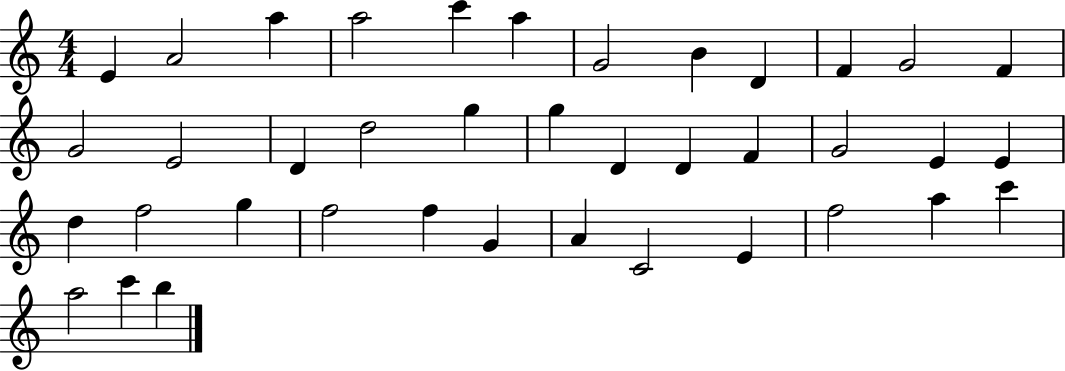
{
  \clef treble
  \numericTimeSignature
  \time 4/4
  \key c \major
  e'4 a'2 a''4 | a''2 c'''4 a''4 | g'2 b'4 d'4 | f'4 g'2 f'4 | \break g'2 e'2 | d'4 d''2 g''4 | g''4 d'4 d'4 f'4 | g'2 e'4 e'4 | \break d''4 f''2 g''4 | f''2 f''4 g'4 | a'4 c'2 e'4 | f''2 a''4 c'''4 | \break a''2 c'''4 b''4 | \bar "|."
}